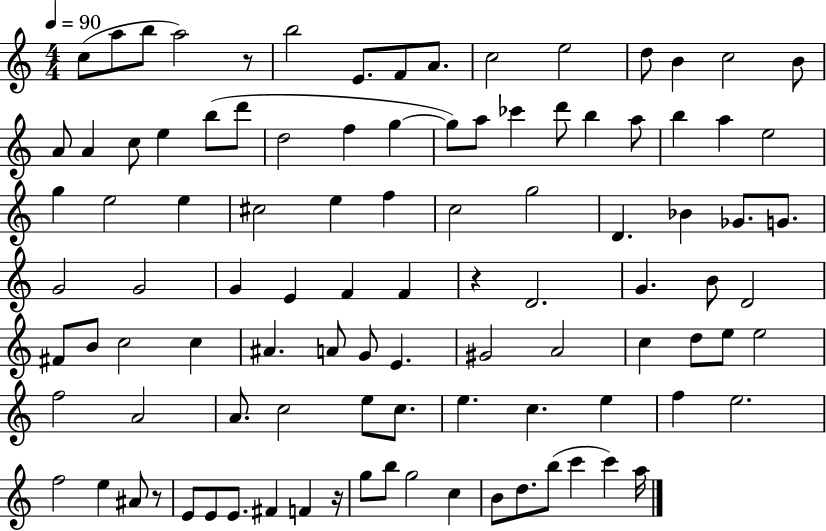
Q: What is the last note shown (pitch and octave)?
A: A5